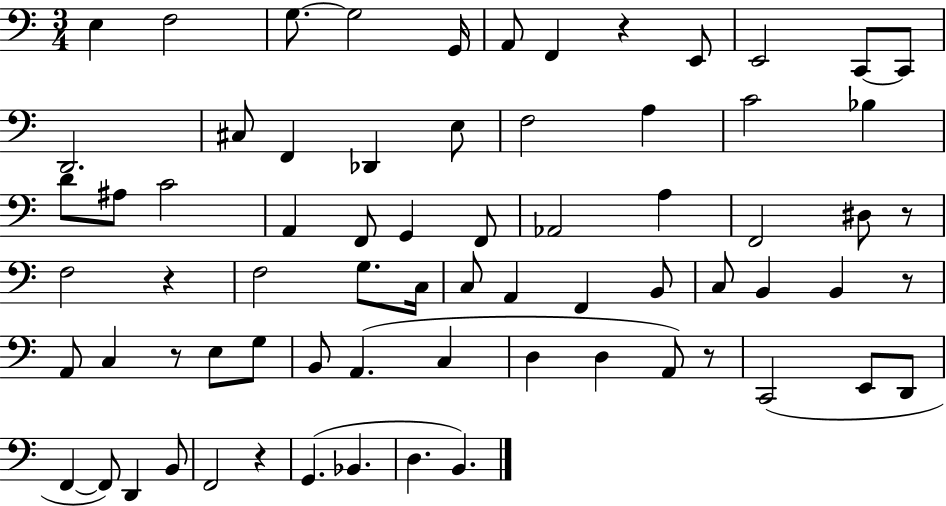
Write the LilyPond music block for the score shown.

{
  \clef bass
  \numericTimeSignature
  \time 3/4
  \key c \major
  e4 f2 | g8.~ g2 g,16 | a,8 f,4 r4 e,8 | e,2 c,8~ c,8 | \break d,2. | cis8 f,4 des,4 e8 | f2 a4 | c'2 bes4 | \break d'8 ais8 c'2 | a,4 f,8 g,4 f,8 | aes,2 a4 | f,2 dis8 r8 | \break f2 r4 | f2 g8. c16 | c8 a,4 f,4 b,8 | c8 b,4 b,4 r8 | \break a,8 c4 r8 e8 g8 | b,8 a,4.( c4 | d4 d4 a,8) r8 | c,2( e,8 d,8 | \break f,4~ f,8) d,4 b,8 | f,2 r4 | g,4.( bes,4. | d4. b,4.) | \break \bar "|."
}